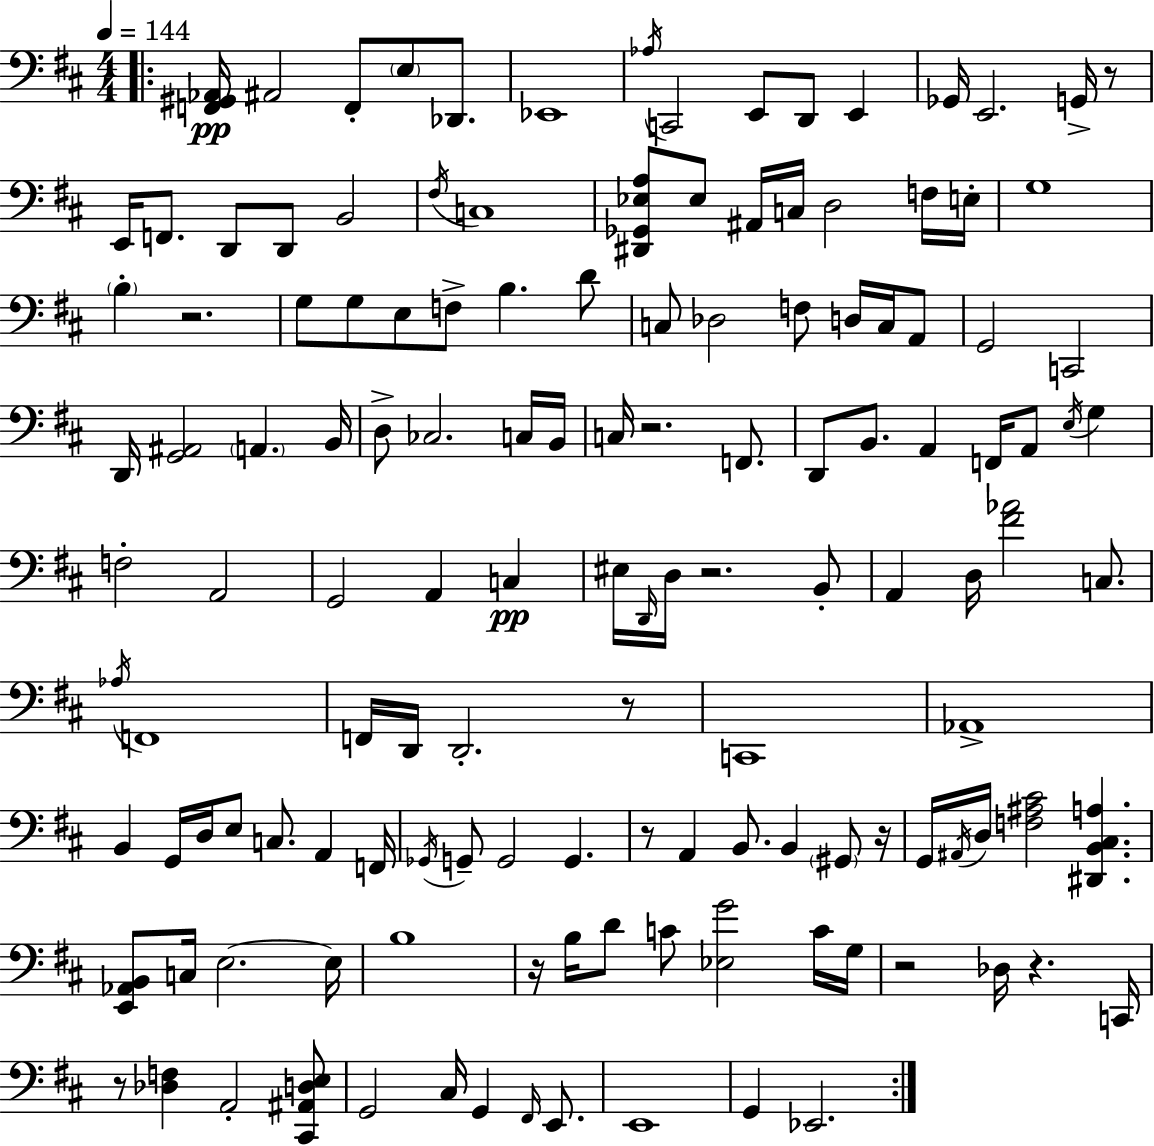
{
  \clef bass
  \numericTimeSignature
  \time 4/4
  \key d \major
  \tempo 4 = 144
  \repeat volta 2 { \bar ".|:" <f, gis, aes,>16\pp ais,2 f,8-. \parenthesize e8 des,8. | ees,1 | \acciaccatura { aes16 } c,2 e,8 d,8 e,4 | ges,16 e,2. g,16-> r8 | \break e,16 f,8. d,8 d,8 b,2 | \acciaccatura { fis16 } c1 | <dis, ges, ees a>8 ees8 ais,16 c16 d2 f16 e16-. | g1 | \break \parenthesize b4-. r2. | g8 g8 e8 f8-> b4. d'8 | c8 des2 f8 d16 c16 a,8 | g,2 c,2 | \break d,16 <g, ais,>2 \parenthesize a,4. b,16 | d8-> ces2. c16 b,16 | c16 r2. f,8. | d,8 b,8. a,4 f,16 a,8 \acciaccatura { e16 } g4 | \break f2-. a,2 | g,2 a,4 c4\pp | eis16 \grace { d,16 } d16 r2. b,8-. | a,4 d16 <fis' aes'>2 c8. | \break \acciaccatura { aes16 } f,1 | f,16 d,16 d,2.-. r8 | c,1 | aes,1-> | \break b,4 g,16 d16 e8 c8. a,4 f,16 | \acciaccatura { ges,16 } g,8-- g,2 g,4. | r8 a,4 b,8. b,4 \parenthesize gis,8 r16 | g,16 \acciaccatura { ais,16 } d16 <f ais cis'>2 <dis, b, cis a>4. | \break <e, aes, b,>8 c16 e2.~ e16 | b1 | r16 b16 d'8 c'8 <ees g'>2 c'16 g16 | r2 des16 r4. c,16 | \break r8 <des f>4 a,2-. <cis, ais, d e>8 | g,2 cis16 g,4 \grace { fis,16 } e,8. | e,1 | g,4 ees,2. | \break }
}